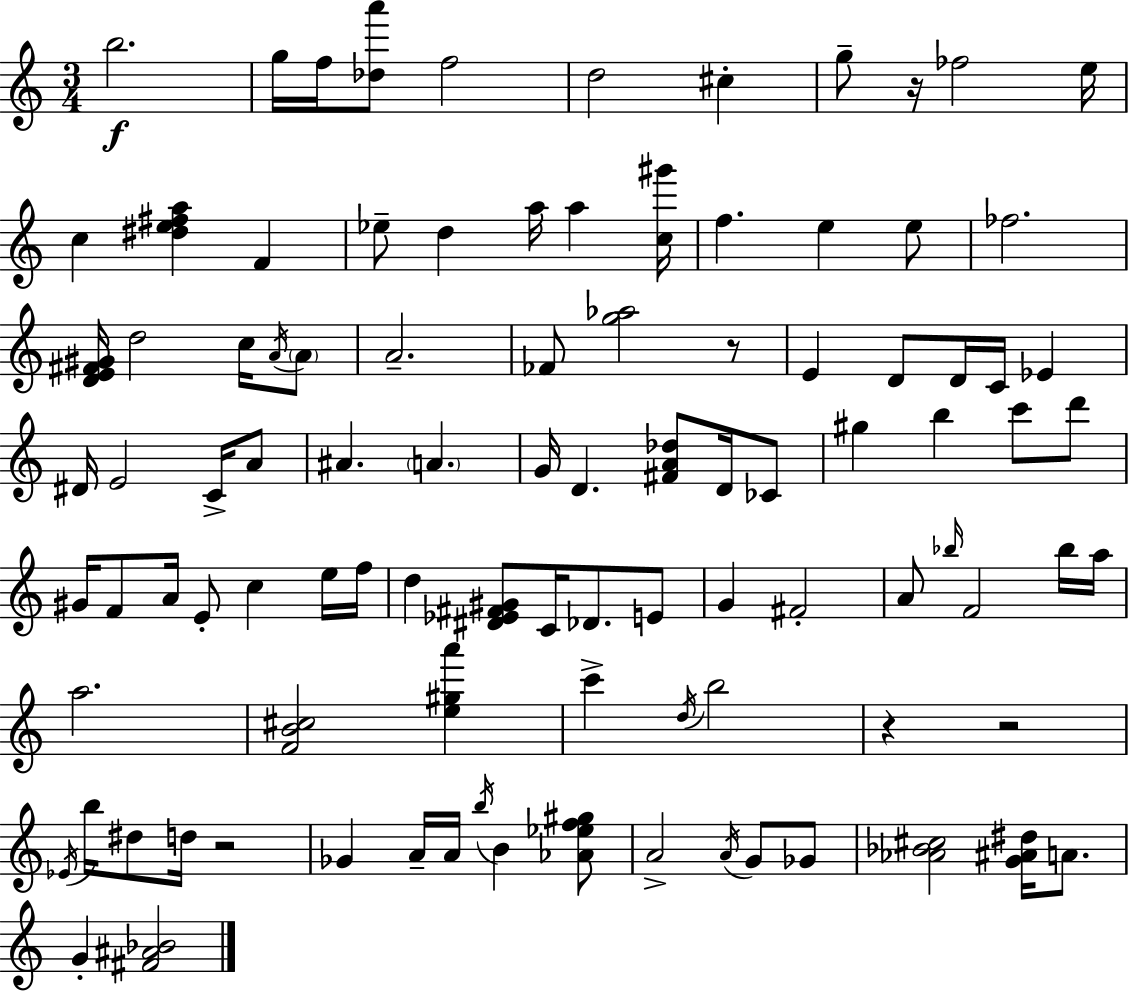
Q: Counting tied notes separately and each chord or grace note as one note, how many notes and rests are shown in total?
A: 99